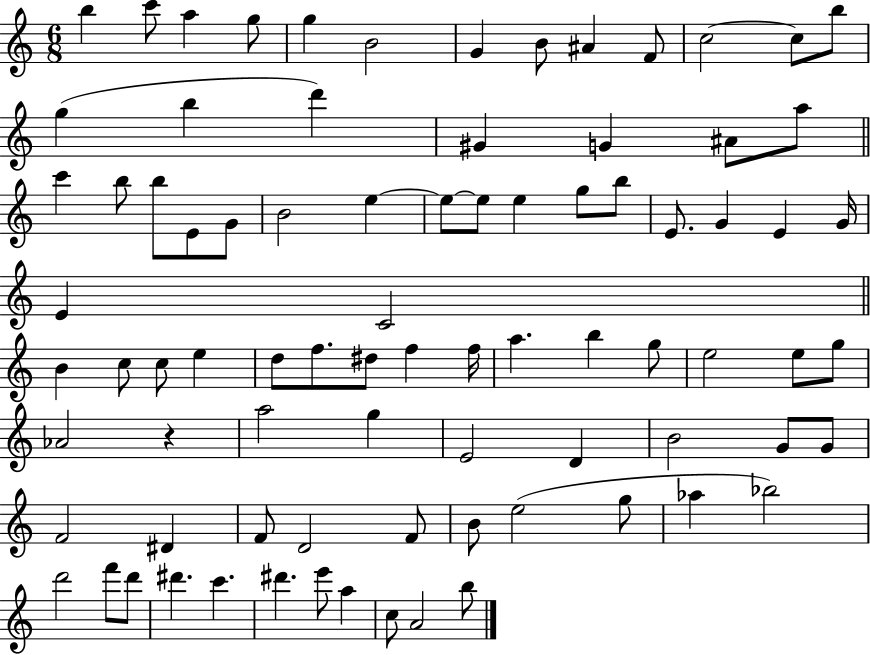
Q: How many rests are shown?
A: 1